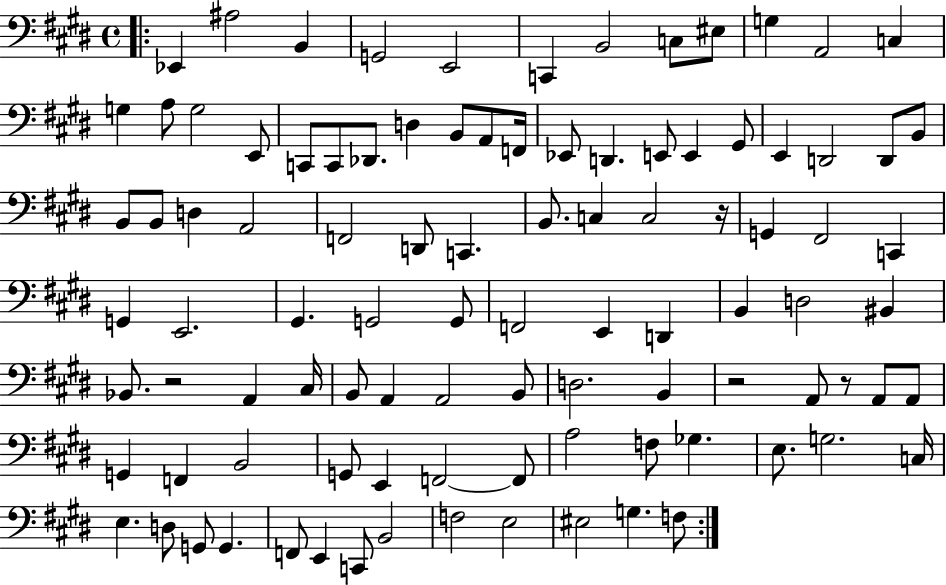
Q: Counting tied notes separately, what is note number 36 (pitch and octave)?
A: A2